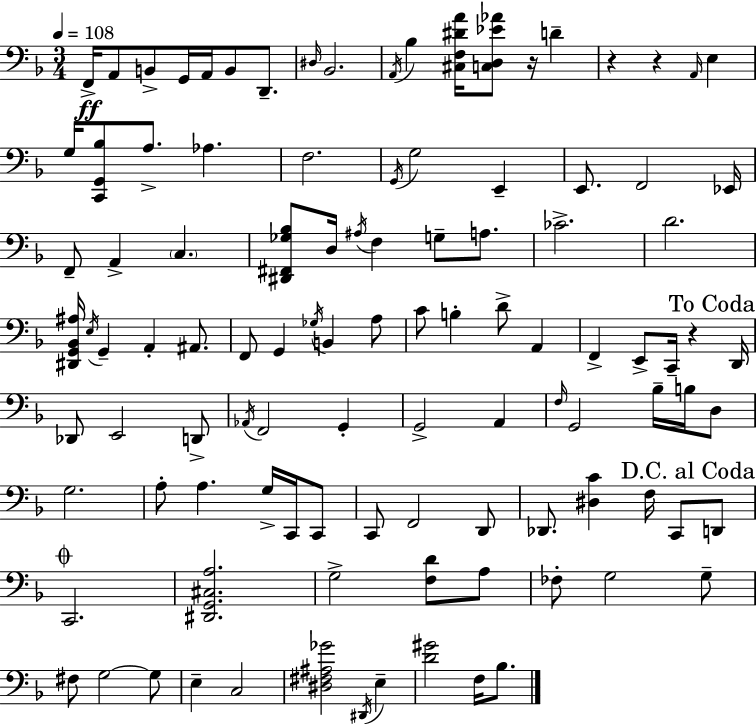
{
  \clef bass
  \numericTimeSignature
  \time 3/4
  \key f \major
  \tempo 4 = 108
  f,16->\ff a,8 b,8-> g,16 a,16 b,8 d,8.-- | \grace { dis16 } bes,2. | \acciaccatura { a,16 } bes4 <cis f dis' a'>16 <c d ees' aes'>8 r16 d'4-- | r4 r4 \grace { a,16 } e4 | \break g16 <c, g, bes>8 a8.-> aes4. | f2. | \acciaccatura { g,16 } g2 e,4-- | e,8. f,2 ees,16 | \break f,8-- a,4-> \parenthesize c4. | <dis, fis, ges bes>8 d16 \acciaccatura { ais16 } f4 g8-- a8. | ces'2.-> | d'2. | \break <dis, g, bes, ais>16 \acciaccatura { e16 } g,4-- a,4-. ais,8. | f,8 g,4 \acciaccatura { ges16 } b,4 a8 | c'8 b4-. d'8-> a,4 | f,4-> e,8-> c,16-- r4 d,16 | \break \once \override Score.RehearsalMark.break-visibility = #begin-of-line-invisible \once \override Score.RehearsalMark.self-alignment-X = #RIGHT \mark "To Coda" des,8 e,2 d,8-> | \acciaccatura { aes,16 } f,2 g,4-. | g,2-> a,4 | \grace { f16 } g,2 bes16-- b16 d8 | \break g2. | a8-. a4. g16-> c,16 c,8 | c,8 f,2 d,8 | des,8. <dis c'>4 f16 c,8 d,8 | \break \once \override Score.RehearsalMark.break-visibility = #begin-of-line-invisible \once \override Score.RehearsalMark.self-alignment-X = #RIGHT \mark "D.C. al Coda" <>^\markup { \musicglyph "scripts.coda" } c,2. | <dis, g, cis a>2. | g2-> <f d'>8 a8 | fes8-. g2 g8-- | \break fis8 g2~ g8 | e4-- c2 | <dis fis ais ges'>2 \acciaccatura { dis,16 } e4-- | <d' gis'>2 f16 bes8. | \break \bar "|."
}